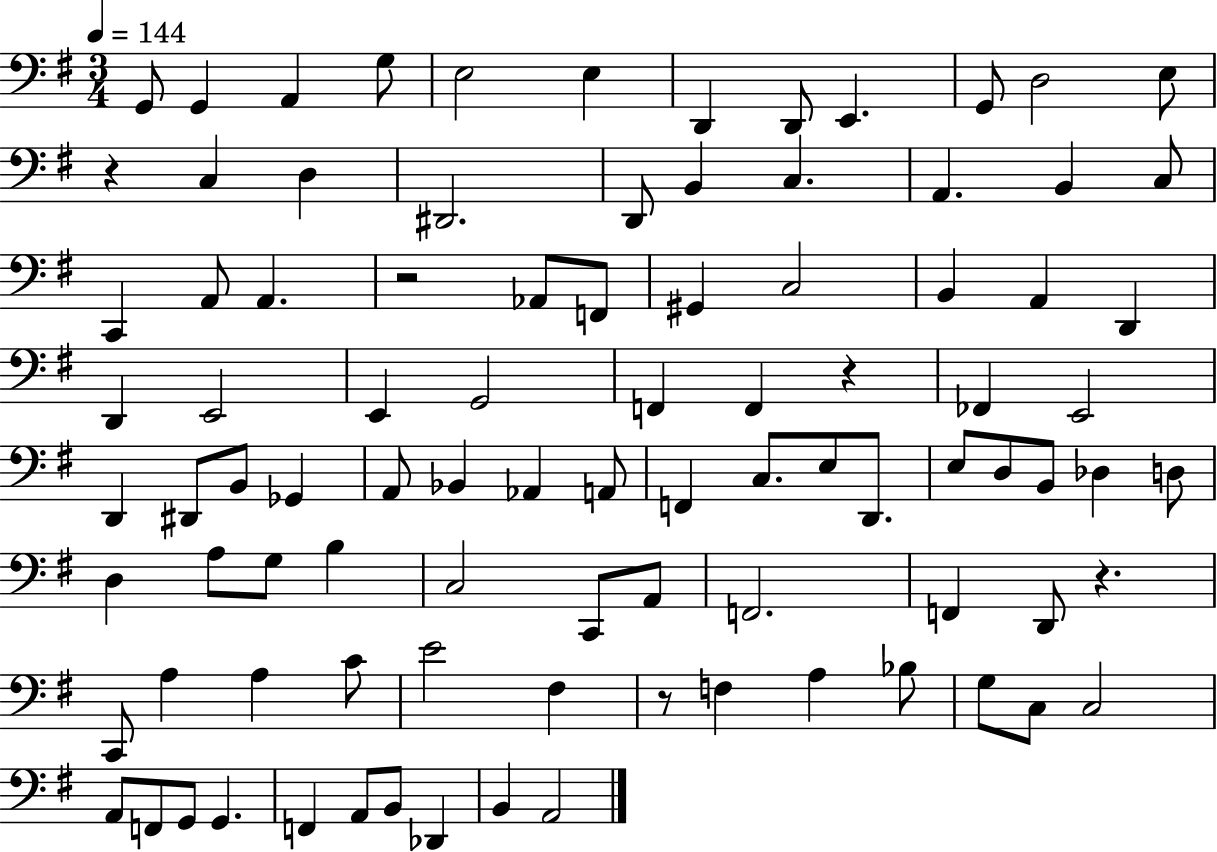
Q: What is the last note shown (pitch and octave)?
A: A2